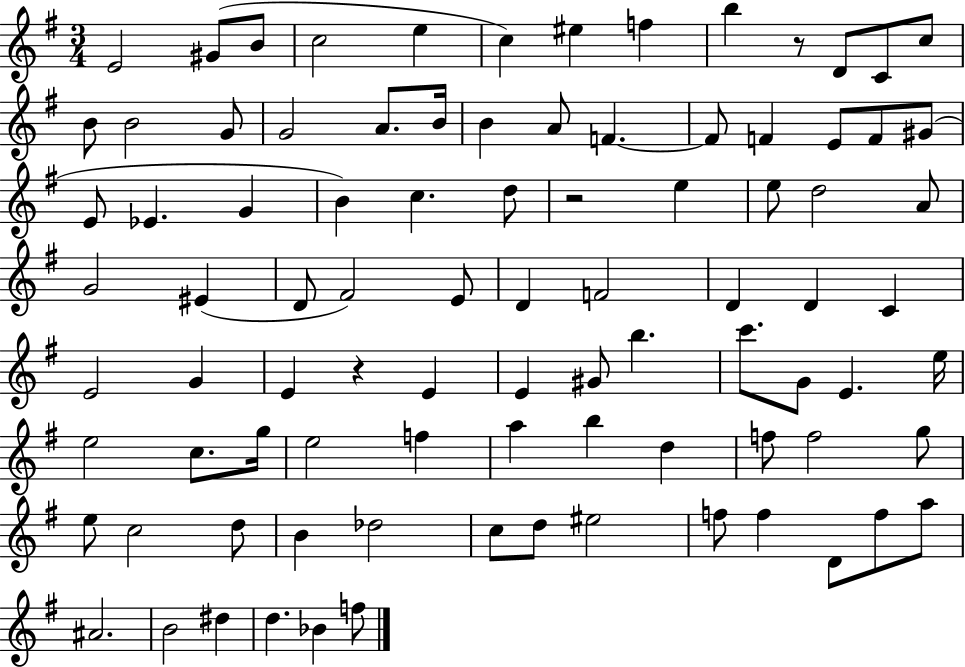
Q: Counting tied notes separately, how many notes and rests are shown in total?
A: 90